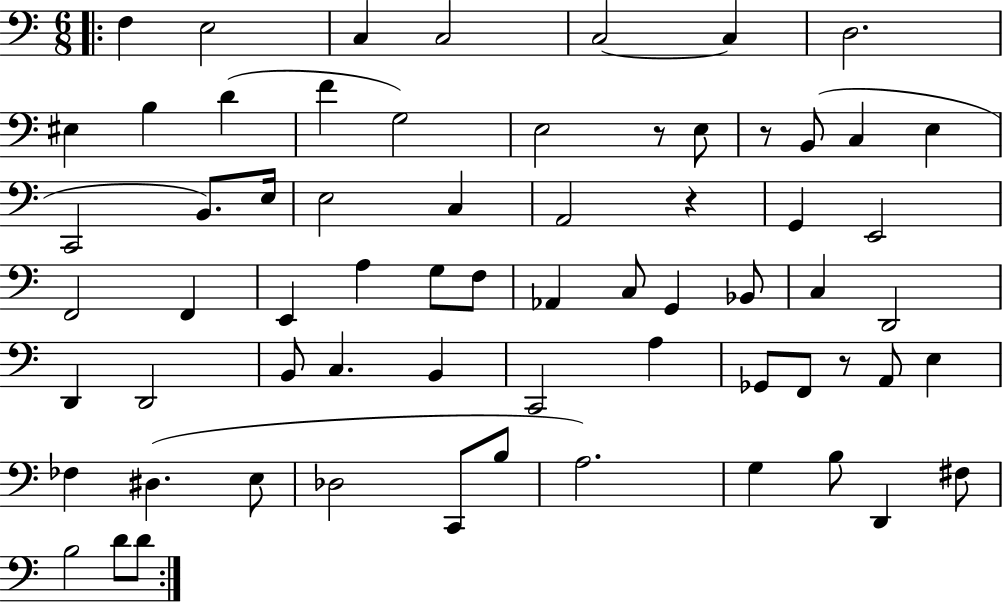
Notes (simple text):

F3/q E3/h C3/q C3/h C3/h C3/q D3/h. E#3/q B3/q D4/q F4/q G3/h E3/h R/e E3/e R/e B2/e C3/q E3/q C2/h B2/e. E3/s E3/h C3/q A2/h R/q G2/q E2/h F2/h F2/q E2/q A3/q G3/e F3/e Ab2/q C3/e G2/q Bb2/e C3/q D2/h D2/q D2/h B2/e C3/q. B2/q C2/h A3/q Gb2/e F2/e R/e A2/e E3/q Fb3/q D#3/q. E3/e Db3/h C2/e B3/e A3/h. G3/q B3/e D2/q F#3/e B3/h D4/e D4/e